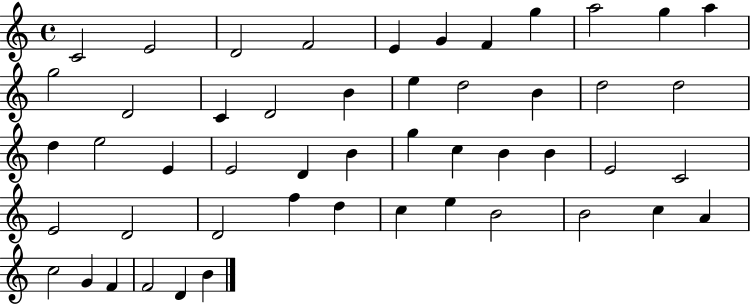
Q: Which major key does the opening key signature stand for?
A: C major